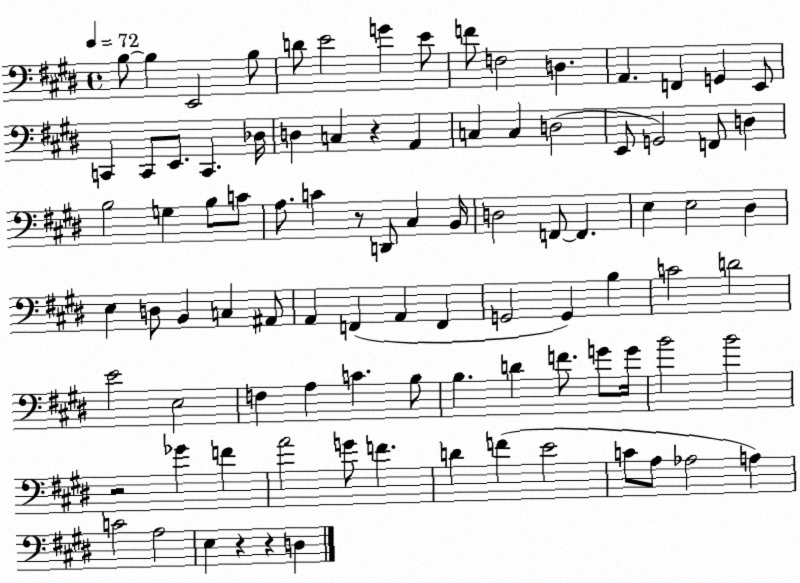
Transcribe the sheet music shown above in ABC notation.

X:1
T:
M:C
L:1/8
Q:1/4=72
K:E clef=bass
B,- B,2 E,,4 B, | =D E4 =G2 E | =F =F,4 =D,3 | A,,3 =F,,2 =G,,2 E,, |
=C,,2 =C,, E,,3/2 =C,,3 _D,/2 | =D,2 =C,2 z2 A,,2 | =C,2 =C,2 (=D,4 | E,, =G,,4) =F,, =D,2 |
B,4 =G,2 B, =C | A,3/2 =C2 z =D,, ^C,2 B,,/2 | =D,4 =F,,- =F,,3 | E,2 E,4 D,2 |
E,2 =D, B,,2 =C,2 ^A,, | A,,2 (=F,,2 A,,2 =F,,2 | =G,,4 =G,,2) B,2 | =C4 =D4 |
E4 E,4 | =F,2 A,2 =C3 B, | B,3 =D2 =F3/2 =G =G/2 | B4 B4 |
z4 _G2 =F2 | A4 =G =F3 | =D2 (=F2 E4 | =C A, _A,4 =A,2) |
=C4 A,4 | E,2 z2 z2 =D,2 |]